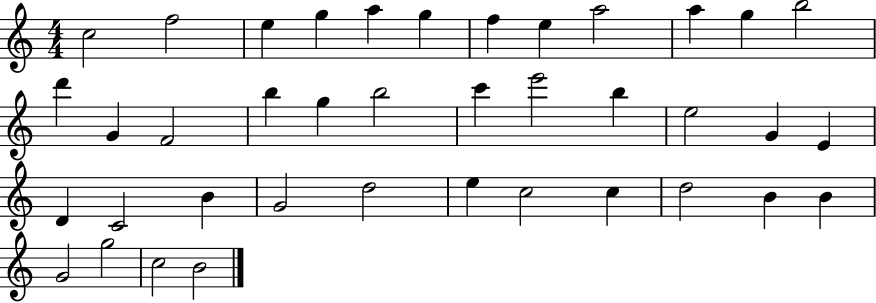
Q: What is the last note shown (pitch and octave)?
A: B4